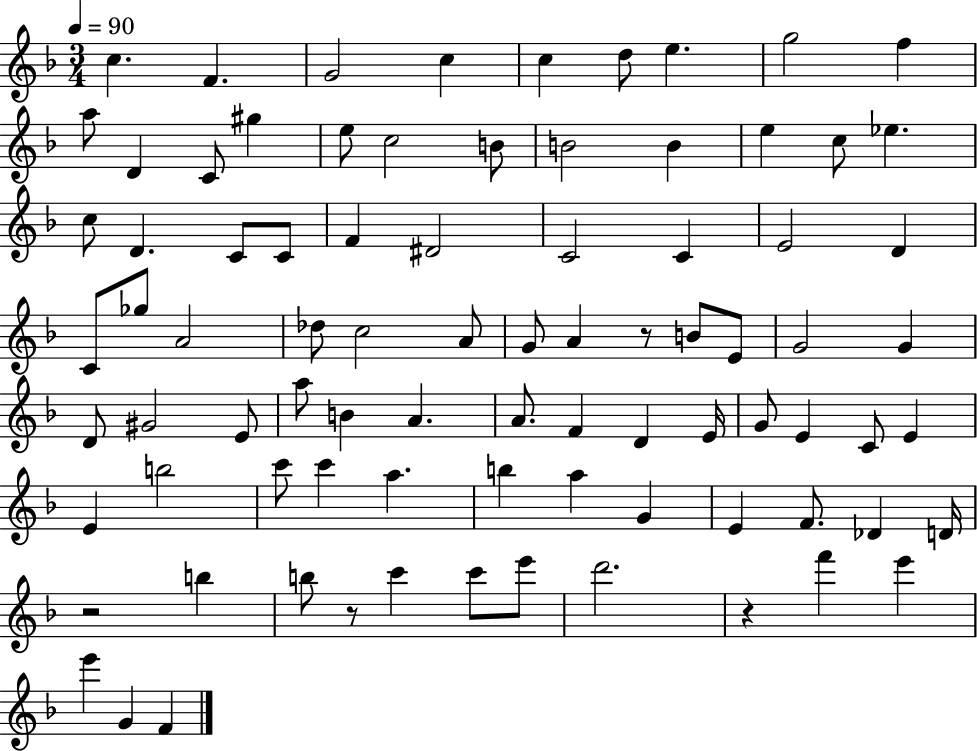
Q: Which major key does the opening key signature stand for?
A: F major